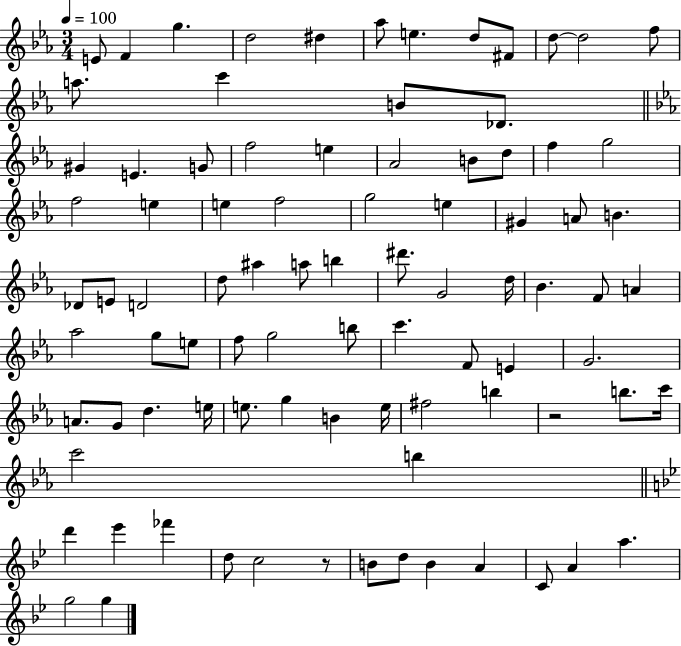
X:1
T:
M:3/4
L:1/8
Q:1/4=100
K:Eb
=E F2 g3 | d4 ^d2 | a =e3 d ^F | d- d4 f |
=a3/2 c'2 =B _D3/2 ||
K:Eb
^G2 =E3 =G | f4 =e2 | A4 =B d | f2 g4 |
f4 =e2 | =e2 f4 | g4 =e2 | ^G2 =A =B3 |
_D =E =D4 | d ^a2 =a =b2 | ^d'3/2 G4 =d/2 | B3 F =A2 |
a4 g =e | f g4 =b | c'3 F =E2 | G6 |
=A3/2 G d3 =e/2 | =e3/2 g2 =B2 =e/2 | ^f4 =b2 | z4 =b3/2 c'/2 |
c'4 =b2 ||
K:Gm
d'2 e'2 _f'2 | d c4 z | =B d =B2 A2 | C A2 a3 |
g4 g2 |]